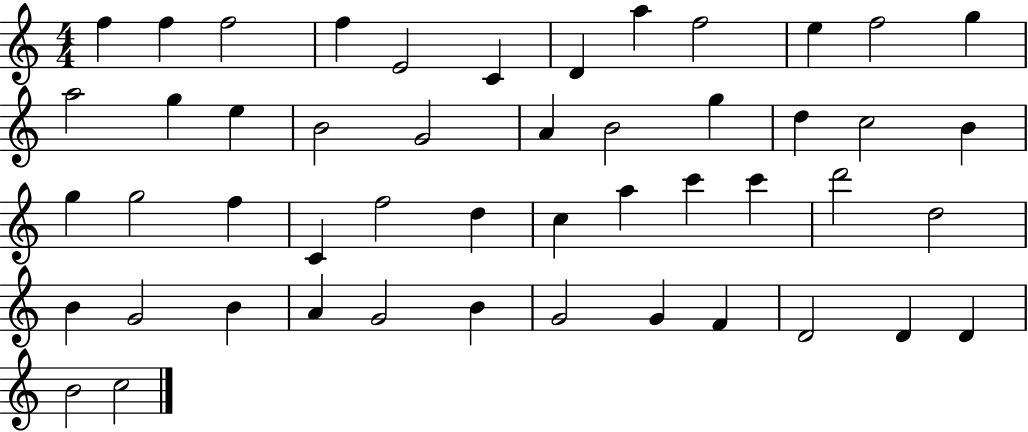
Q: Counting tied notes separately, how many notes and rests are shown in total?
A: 49